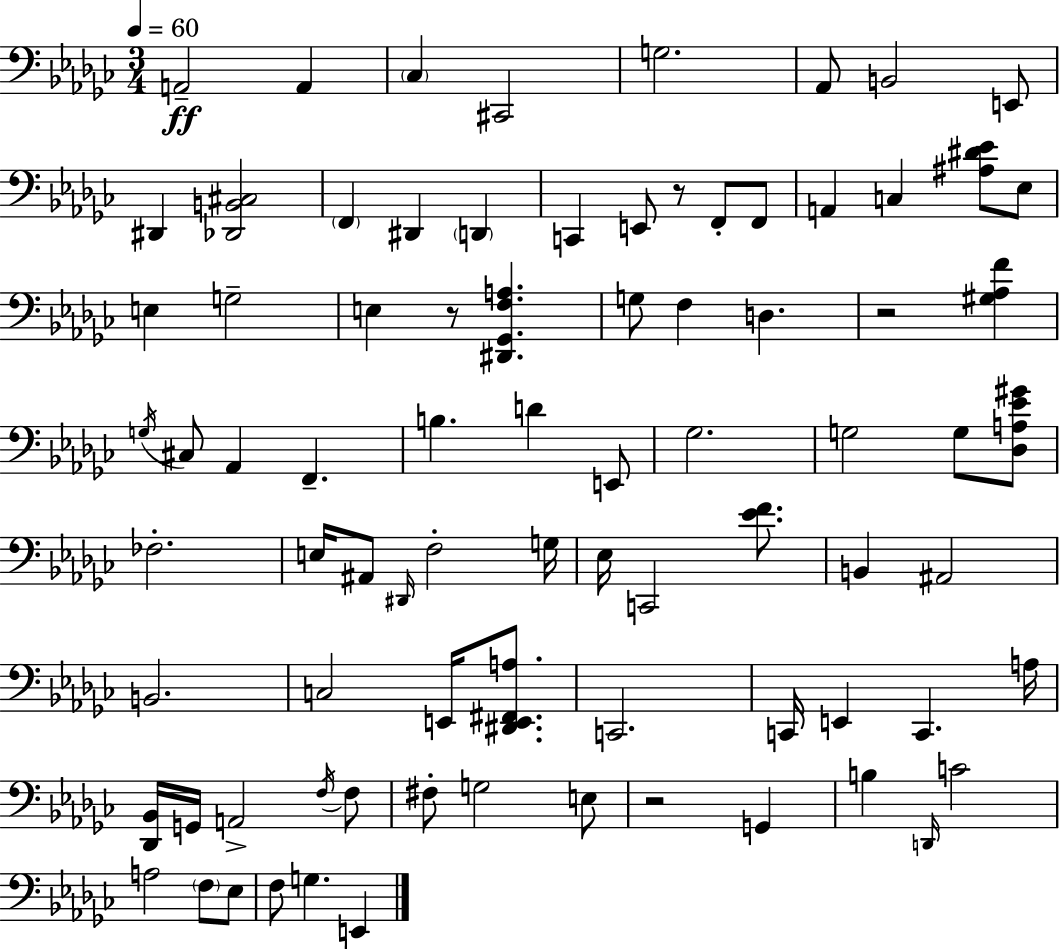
{
  \clef bass
  \numericTimeSignature
  \time 3/4
  \key ees \minor
  \tempo 4 = 60
  a,2--\ff a,4 | \parenthesize ces4 cis,2 | g2. | aes,8 b,2 e,8 | \break dis,4 <des, b, cis>2 | \parenthesize f,4 dis,4 \parenthesize d,4 | c,4 e,8 r8 f,8-. f,8 | a,4 c4 <ais dis' ees'>8 ees8 | \break e4 g2-- | e4 r8 <dis, ges, f a>4. | g8 f4 d4. | r2 <gis aes f'>4 | \break \acciaccatura { g16 } cis8 aes,4 f,4.-- | b4. d'4 e,8 | ges2. | g2 g8 <des a ees' gis'>8 | \break fes2.-. | e16 ais,8 \grace { dis,16 } f2-. g16 | ees16 c,2 <ees' f'>8. | b,4 ais,2 | \break b,2. | c2 e,16 <dis, e, fis, a>8. | c,2. | c,16 e,4 c,4. a16 | \break <des, bes,>16 g,16 a,2-> \acciaccatura { f16 } f8 | fis8-. g2 e8 | r2 g,4 | b4 \grace { d,16 } c'2 | \break a2 \parenthesize f8 ees8 | f8 g4. e,4 | \bar "|."
}